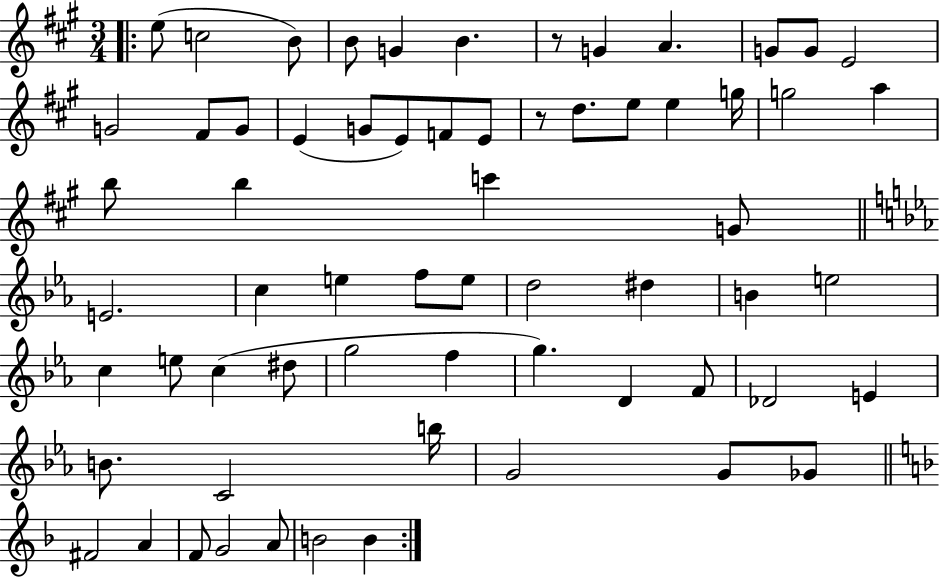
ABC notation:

X:1
T:
M:3/4
L:1/8
K:A
|: (e =c4 B) | B =G2 B3 | z =G2 A3 | =G =G E4 |
=G4 F =G | (E2 =G E) =F E | z d3/2 e e2 =g/2 | =g4 a2 |
b b2 =c'2 =G ||
K:Eb
=E6 | c2 =e2 f =e | d4 ^d2 | =B2 =e4 |
c2 =e (c2 ^d | g4 f2 | g3) D2 F | _D4 =E2 |
=B3/2 C4 =b/2 | G4 G _G ||
K:Dm
^F4 A2 | F G4 A | =B4 =B2 :|